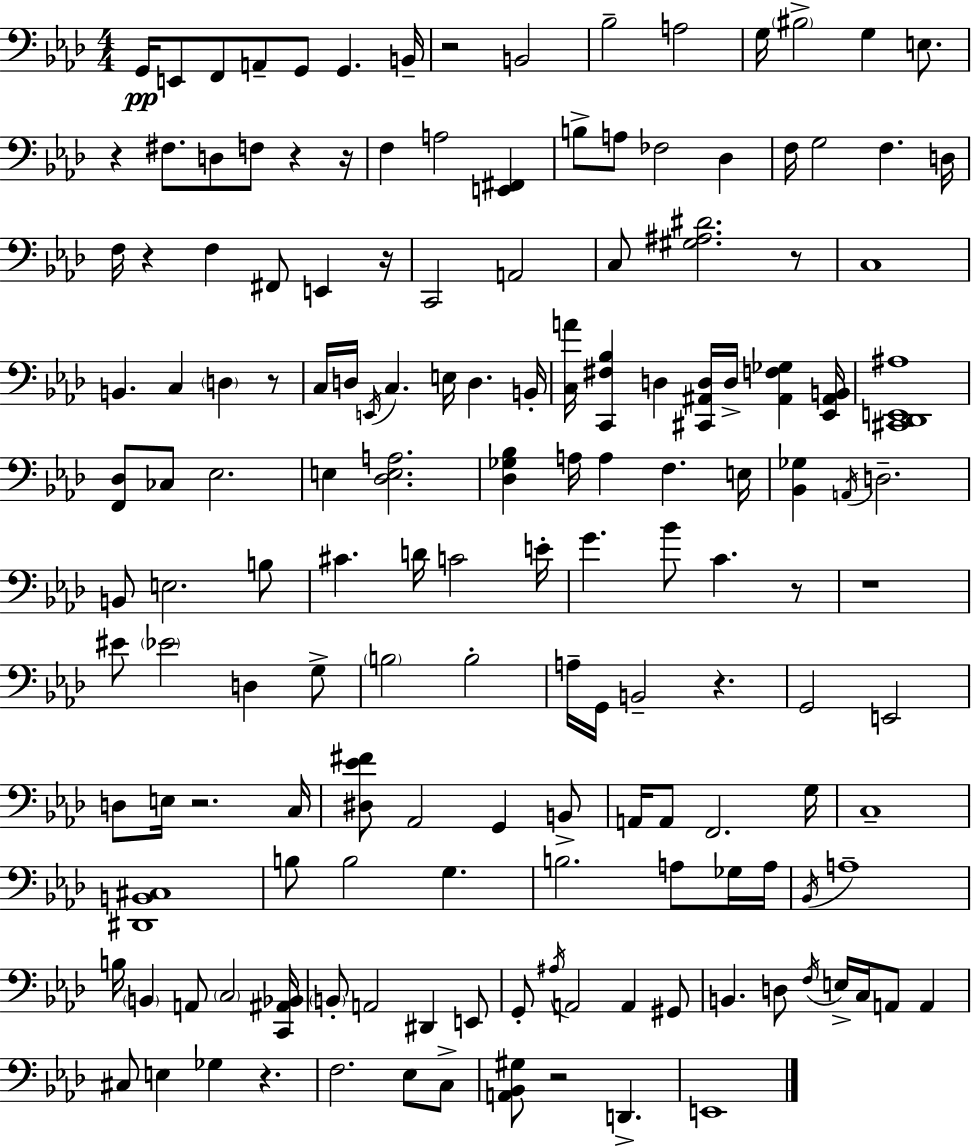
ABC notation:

X:1
T:
M:4/4
L:1/8
K:Ab clef=bass
!pp!G,,/2 =E,, F,, !tenuto!=A,, G,, G,,3 !tenuto!=B,,/2 | z4 =B,,4 | !tenuto!B,4 =A,4 | G,/2 !accent!^B,4 G,2 =E,3/2 |
z2 ^F,3/2 =D, =F, z2 z/2 | F,2 =A,4 [=E,,^F,,]2 | !accent!=B, =A, _F,4 D,2 | F,/2 G,4 F,3 =D,/2 |
F,/2 z2 F,2 ^F,, =E,,2 z/2 | C,,4 =A,,4 | C, [^G,^A,^D]6 z | C,8 |
=B,,3 C,2 =D,2 z | C,/2 =D,/2 {/=E,,/2} C,3 =E,/2 =D,3 .=B,,/2 | [C,=A]/2 [C,,^F,B,]2 =D,2 [^C,,^A,,=D,]/2 !accent!=D,/2 [^A,,=F,_G,]2 [E,,^A,,=B,,]/2 | [^C,,D,,=E,,^A,]8 |
[F,,D,] _C, E,6 | =E,2 [D,=E,=A,]6 | [D,_G,B,]2 =A,/2 =A,2 F,3 =E,/2 | [B,,_G,]2 {/=A,,/2} !tenuto!=D,6 |
=B,, =E,6 =B, | ^C3 =D/2 =C4 .=E/2 | G3 B C3 z | z8 |
^E _E4 =D,2 !accent!G, | =B,4 .=B,4 | !tenuto!=A,/2 G,,/2 !tenuto!=B,,4 z3 | G,,4 =E,,4 |
=D, =E,/2 z6 C,/2 | [^D,E^F] A,,4 G,,2 !accent!=B,, | =A,,/2 =A,, F,,6 G,/2 | !tenuto!C,8 |
[^D,,=B,,^C,]8 | =B, =B,4 G,3 | =B,6 =A, _G,/2 =A,/2 | {/B,,/2} !tenuto!=A,8 |
=B,/2 =B,,2 =A,, C,4 [C,,^A,,_B,,]/2 | .=B,, =A,,4 ^D,,2 =E,, | .G,, {/^A,/2} =A,,4 =A,,2 ^G,, | =B,,3 =D, {/F,/2} !accent!=E,/2 C,/2 =A,, =A,,2 |
^C, =E,2 _G,2 z3 | F,6 E, !accent!C, | [=A,,B,,^G,] z4 !accent!=D,,3 | =E,,8 |]